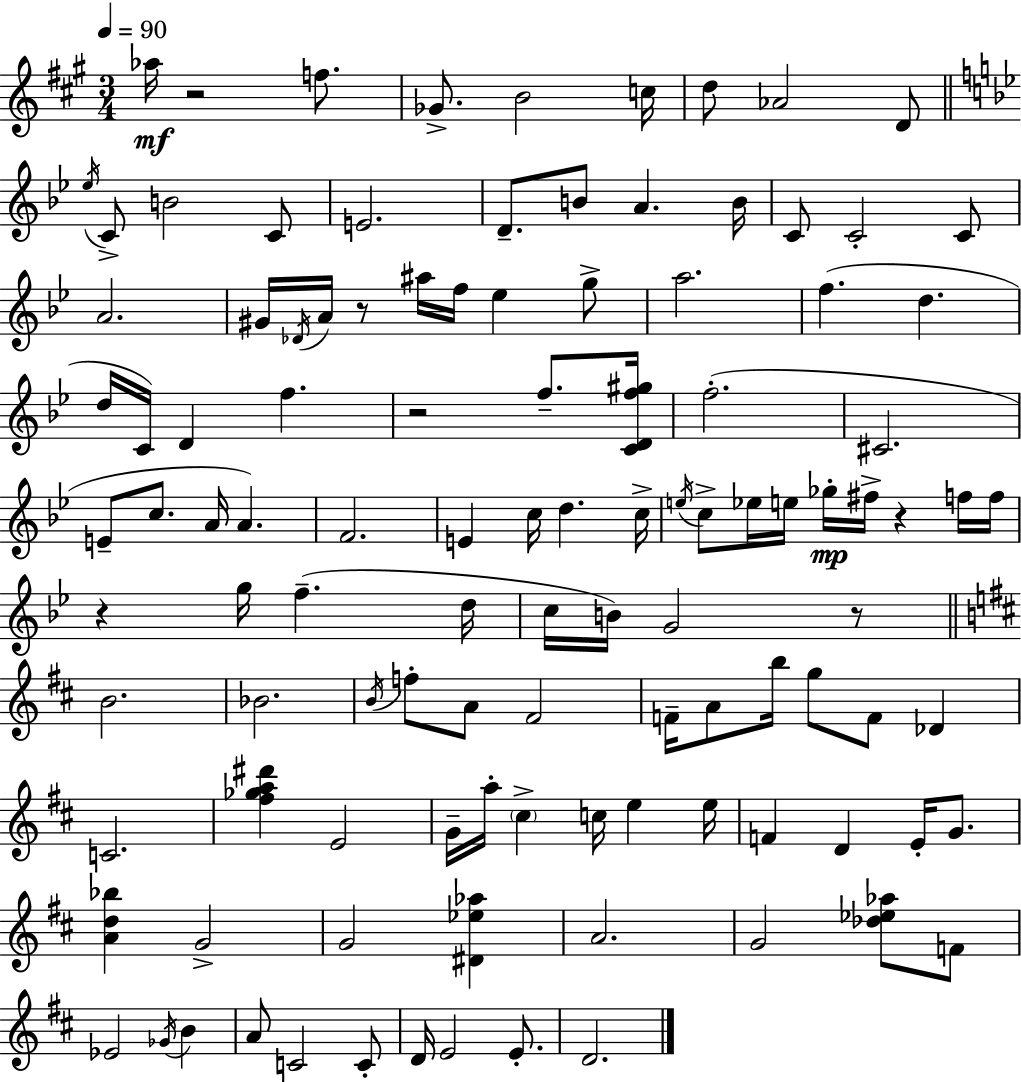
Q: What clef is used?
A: treble